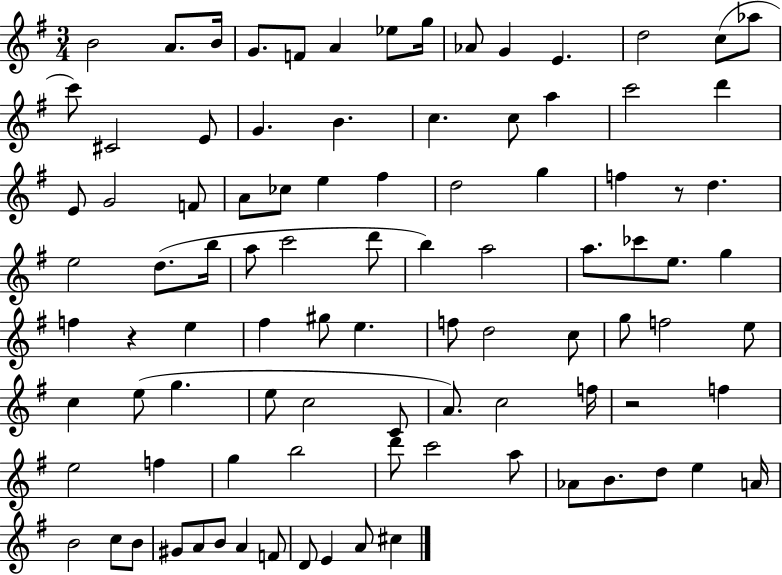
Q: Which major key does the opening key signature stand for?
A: G major